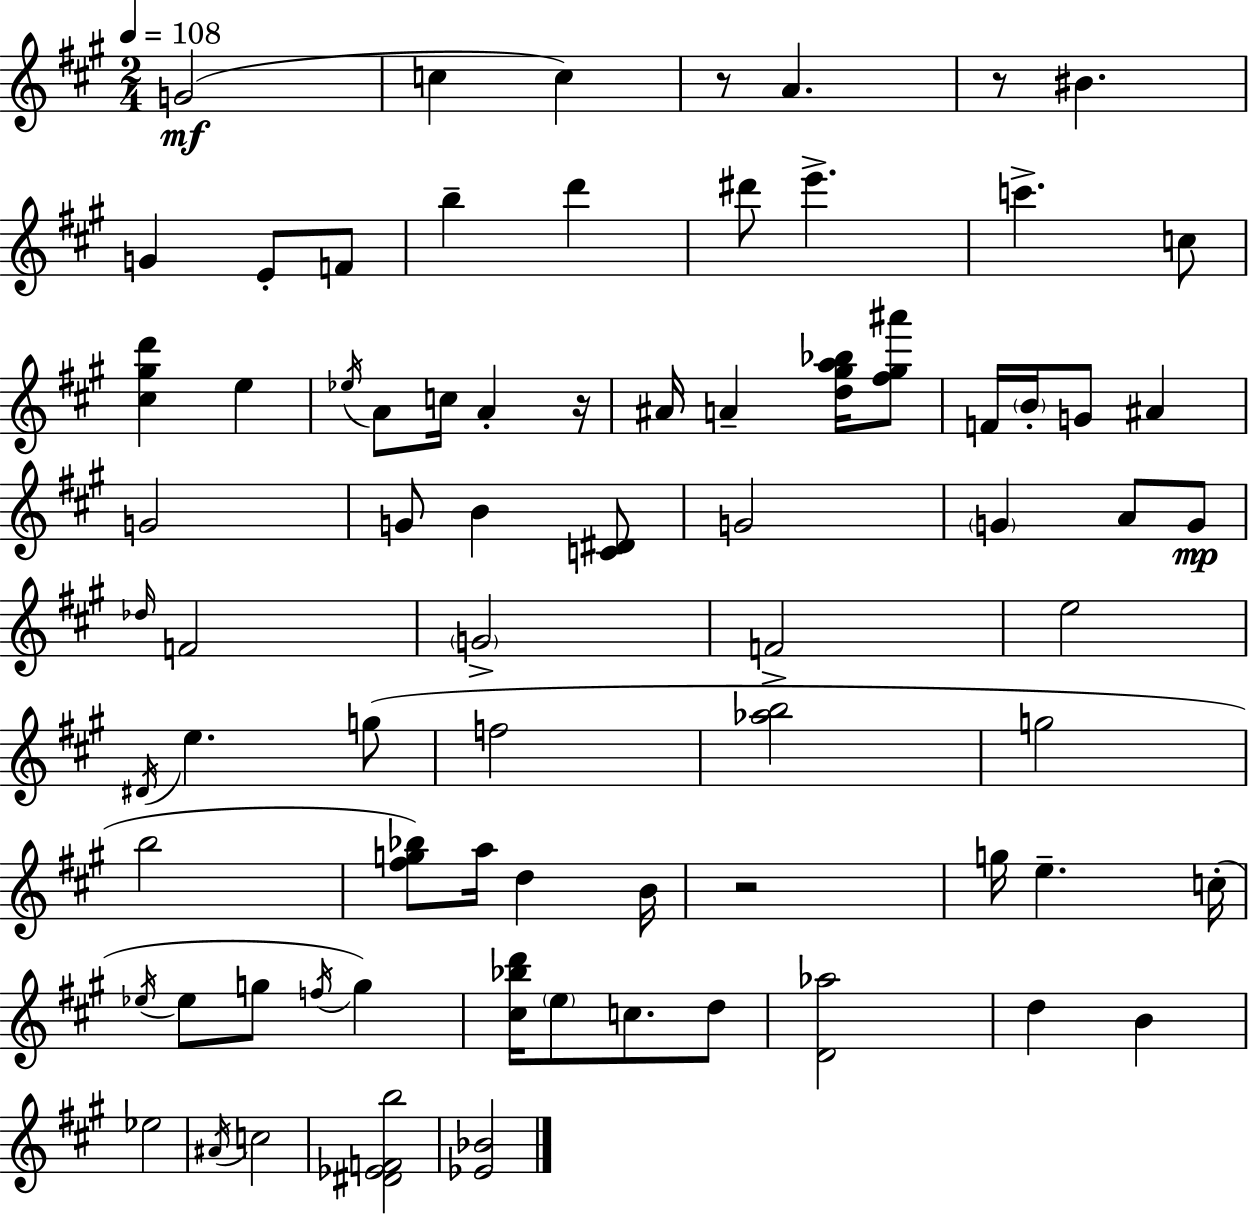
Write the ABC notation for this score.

X:1
T:
M:2/4
L:1/8
Q:1/4=108
K:A
(!mf!=G4 | =c2 =c2) | z A3 | z ^B3 |
=G2 .E =F | !tenuto!b2 d'2 | ^d' !accent!e'3 | !accent!=c'3 =c |
[cgd']2 e2 | {/_e/2} A =c/2 .A2 z/2 | ^A/2 !tenuto!=A2 [dg=a_b]/2 [fg^a'] | =F/2 .B/2 =G ^A2 |
=G4 | =G B2 [=C^D] | =G4 | =G2 A !mp!=G |
{_d/2} =F4 | !accent!=G4 | !accent!=F4 | e4 |
{/^D/2} e3 (=g | =f4 | [_ab]4 | =g4 |
b4 | [f=g_b]) a/2 d2 =B/2 | z4 | =g/2 !tenuto!e3 (.=c/2 |
{/_e/2} _e =g {/=f/2} =g2) | [c_bd']/2 e =c3/2 d | [D_a]4 | d2 B2 |
_e4 | {/^A/2} =c4 | [^D_E=Fb]4 | [_E_B]4 |]